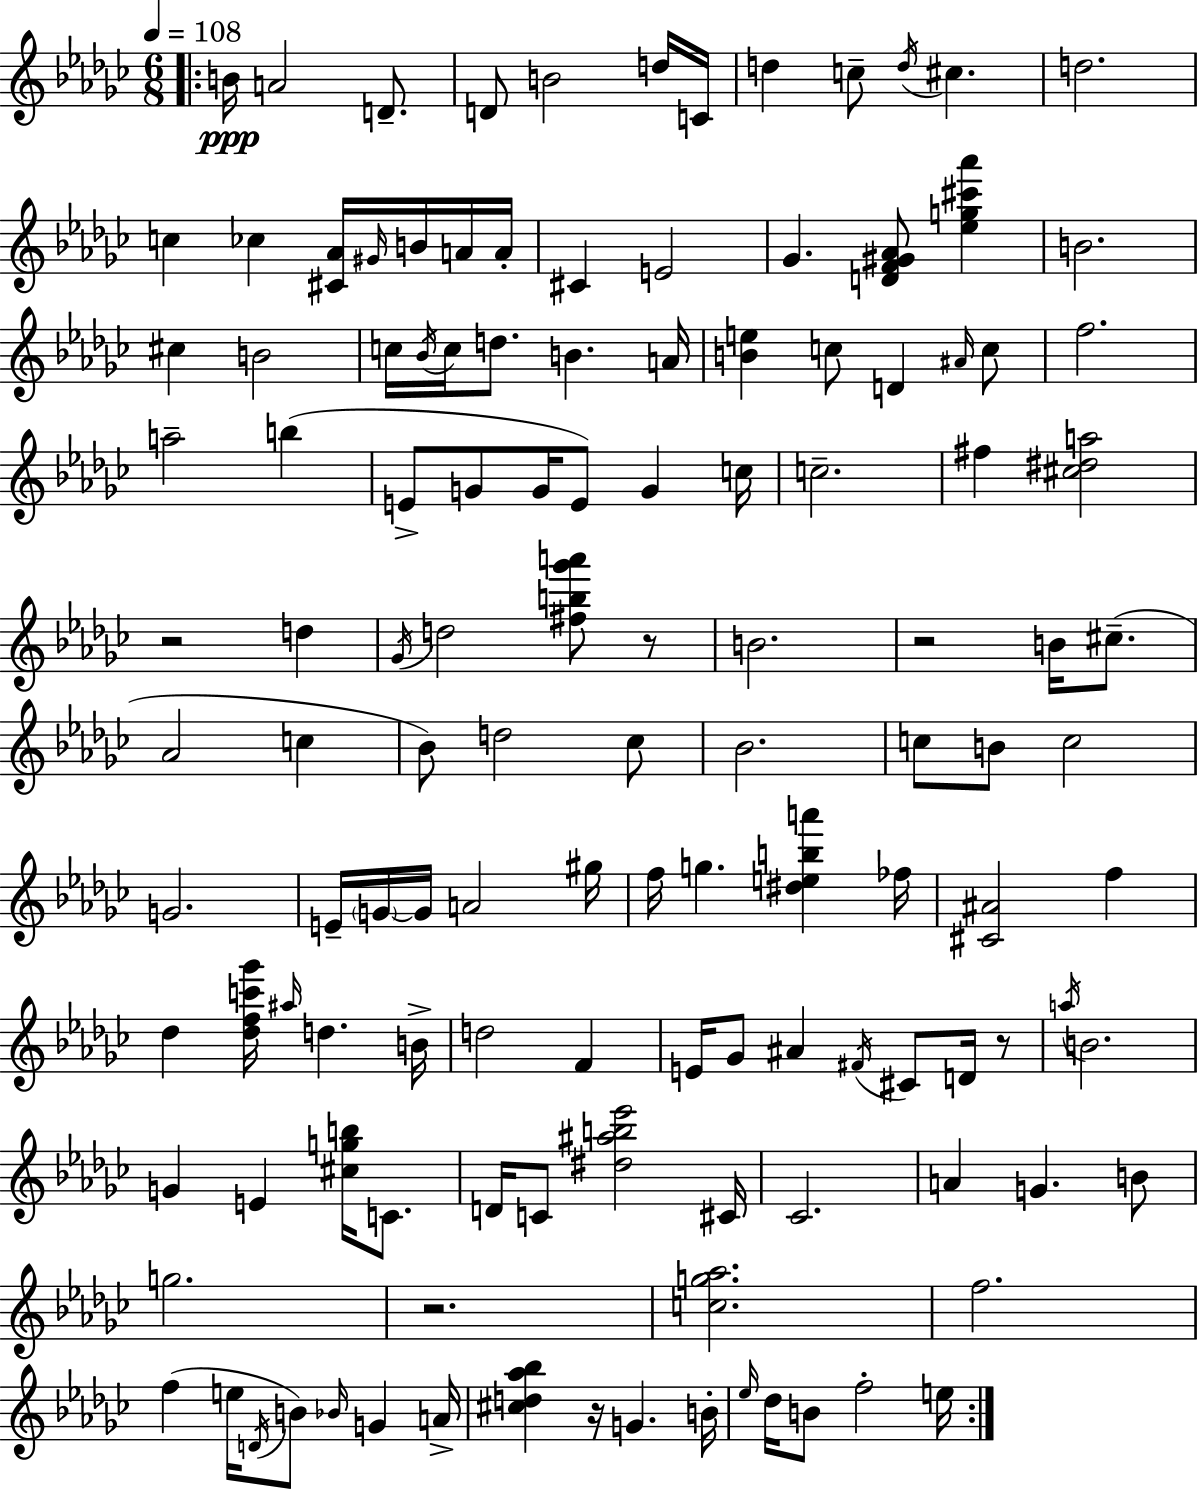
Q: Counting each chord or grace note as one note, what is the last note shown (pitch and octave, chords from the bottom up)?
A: E5